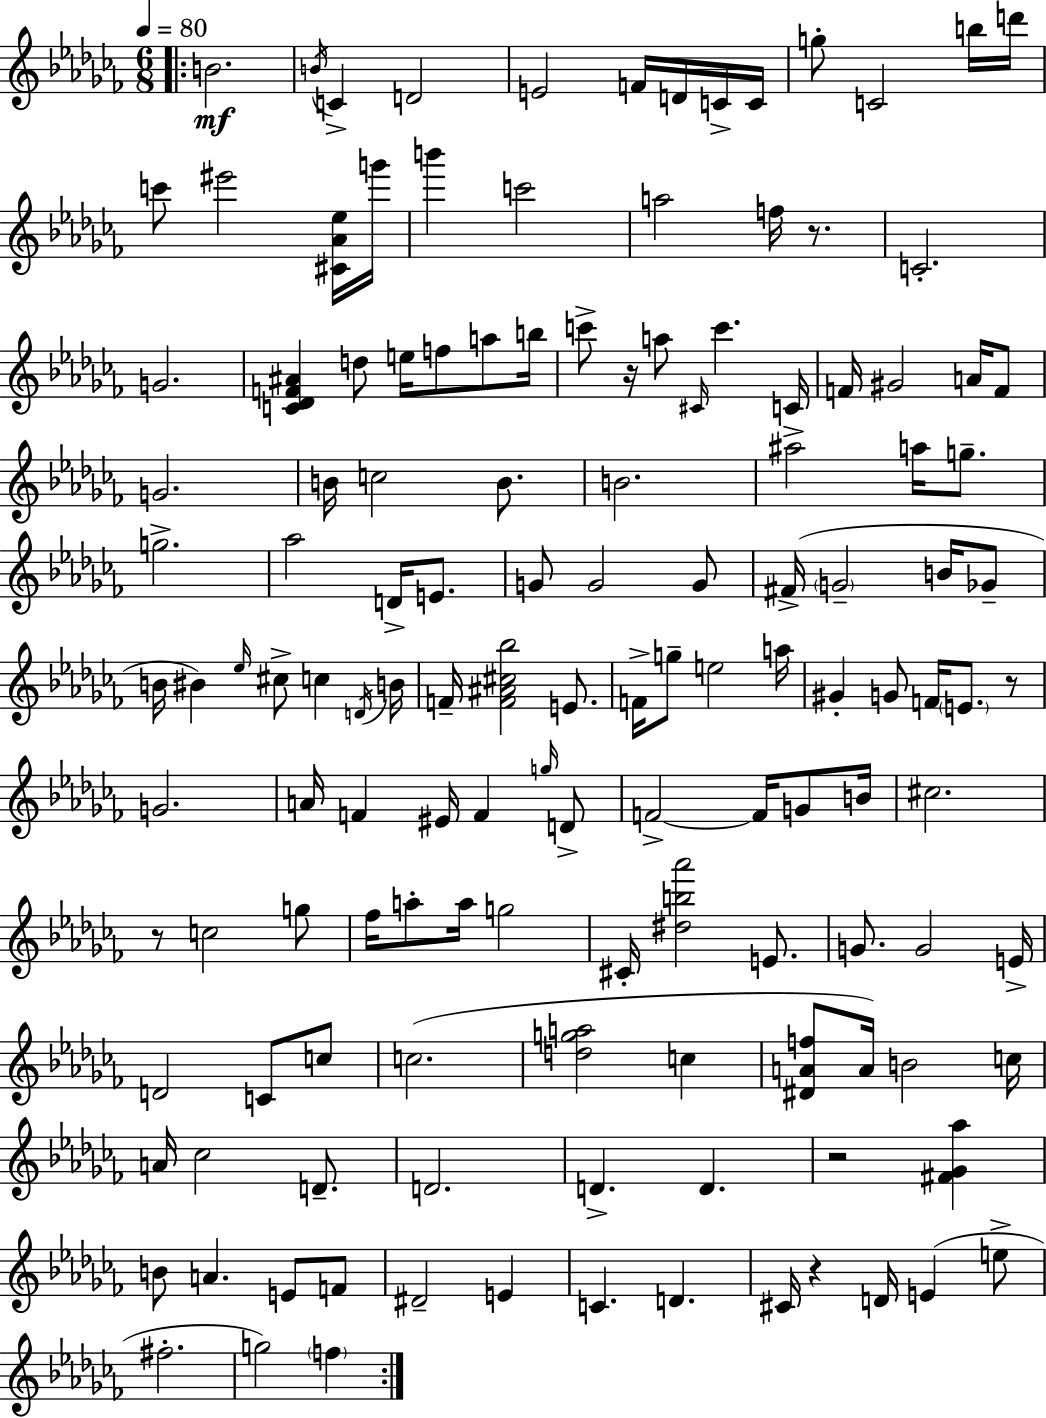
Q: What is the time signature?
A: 6/8